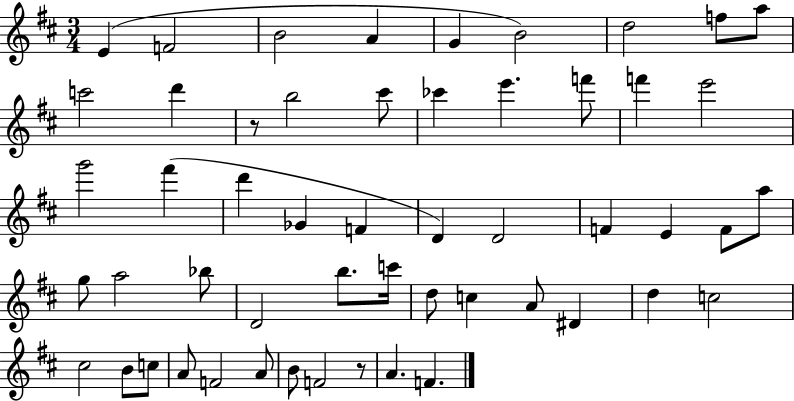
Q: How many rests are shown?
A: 2